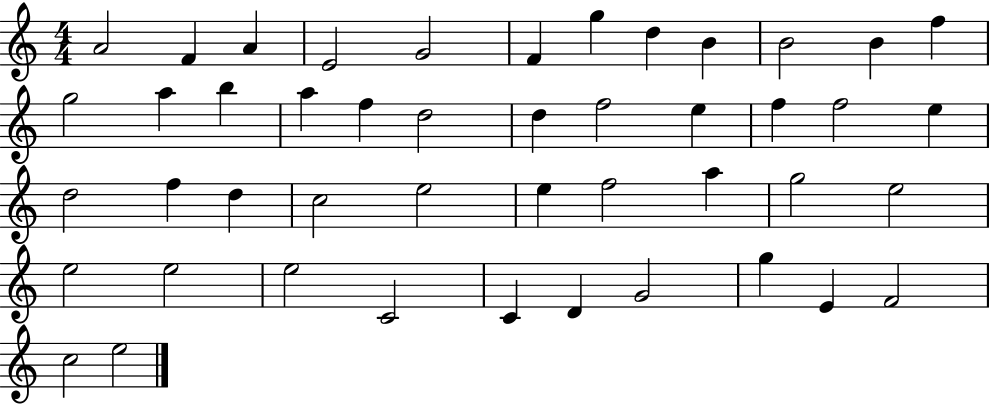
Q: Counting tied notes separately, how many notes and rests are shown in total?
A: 46